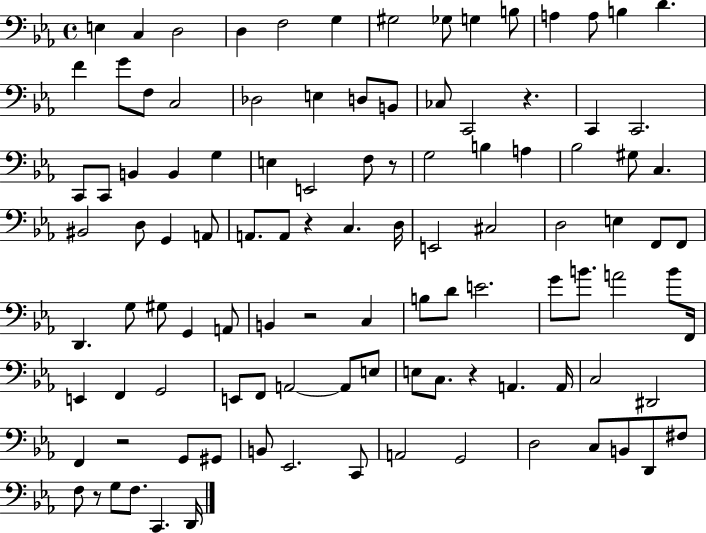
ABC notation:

X:1
T:
M:C
L:1/8
K:Eb clef=bass
=E,2 C,2 D,4 | D,2 F,4 G,2 | ^G,4 _G, =G,2 =B, | =A,2 =A, =B,2 D3 |
F2 G F, C,4 | _D,4 =E,2 =D, =B,, | _C, =C,,4 z3 | C,,2 C,,6 |
C,, C,, =B,,2 =B,,2 G,2 | =E,2 =E,,4 F, z | G,4 =B,2 =A,2 | B,4 ^G, C,3 |
^B,,4 D, G,,2 =A,, | =A,,3/2 =A,, z2 C,3 D,/2 | =E,,4 ^C,4 | D,4 =E,2 F,, F,, |
D,,3 G, ^G, =G,,2 =A,, | =B,,2 z4 C,2 | =B, D =E6 | G =B3/2 =A4 =B F,,/2 |
=E,,2 F,,2 G,,4 | =E,, F,, =A,,4- =A,, =E, | =E, C,3/2 z2 =A,,3 =A,,/2 | C,4 ^D,,4 |
F,,2 z4 G,, ^G,, | =B,, E,,6 C,, | =A,,4 G,,4 | D,4 C, =B,, D,, ^F, |
F, z G, F,3/2 C,,3 D,,/2 |]